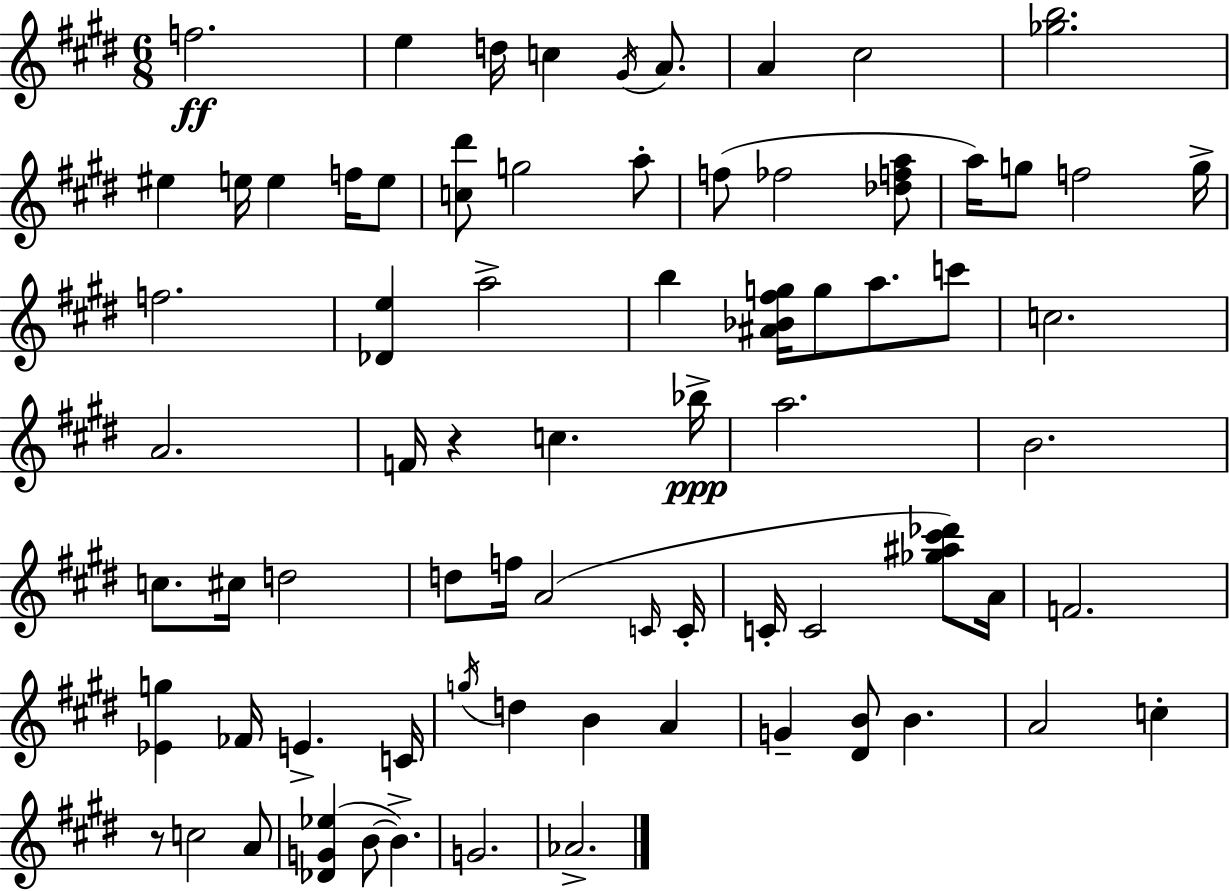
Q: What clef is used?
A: treble